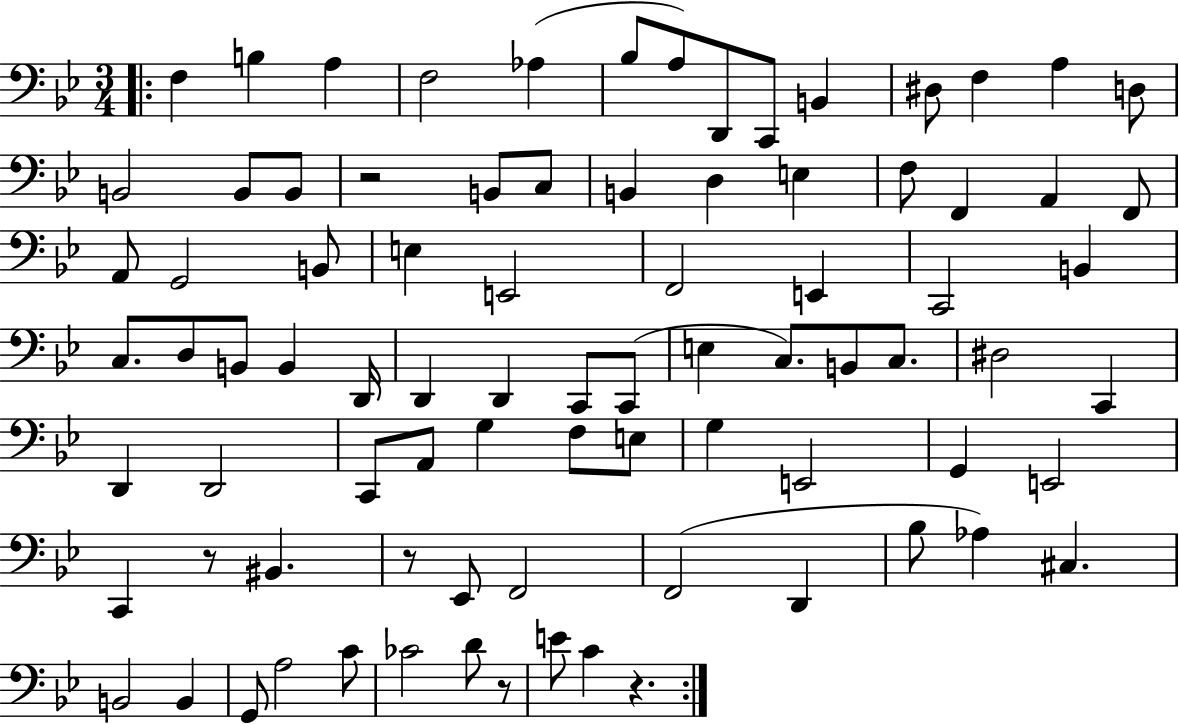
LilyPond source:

{
  \clef bass
  \numericTimeSignature
  \time 3/4
  \key bes \major
  \repeat volta 2 { \bar ".|:" f4 b4 a4 | f2 aes4( | bes8 a8) d,8 c,8 b,4 | dis8 f4 a4 d8 | \break b,2 b,8 b,8 | r2 b,8 c8 | b,4 d4 e4 | f8 f,4 a,4 f,8 | \break a,8 g,2 b,8 | e4 e,2 | f,2 e,4 | c,2 b,4 | \break c8. d8 b,8 b,4 d,16 | d,4 d,4 c,8 c,8( | e4 c8.) b,8 c8. | dis2 c,4 | \break d,4 d,2 | c,8 a,8 g4 f8 e8 | g4 e,2 | g,4 e,2 | \break c,4 r8 bis,4. | r8 ees,8 f,2 | f,2( d,4 | bes8 aes4) cis4. | \break b,2 b,4 | g,8 a2 c'8 | ces'2 d'8 r8 | e'8 c'4 r4. | \break }
}